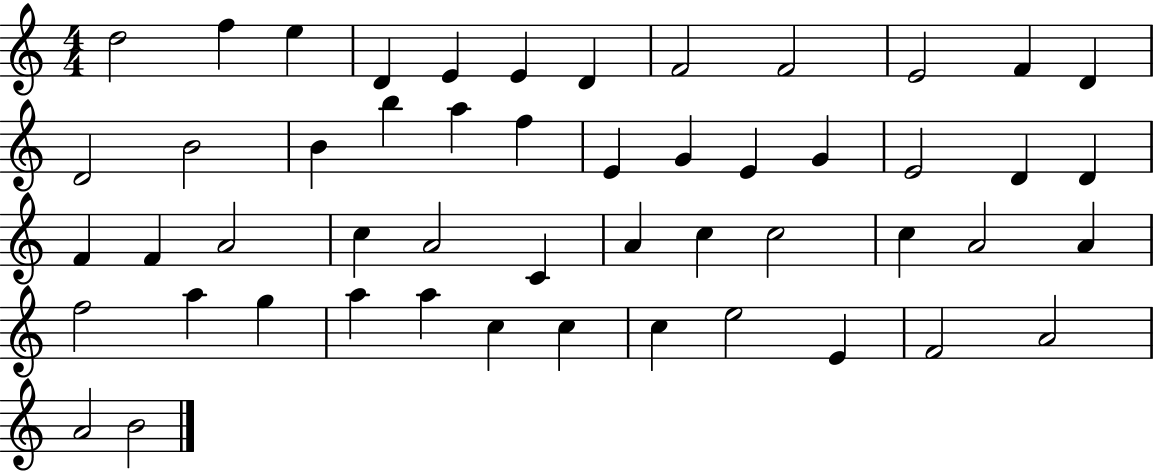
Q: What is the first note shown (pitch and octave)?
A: D5